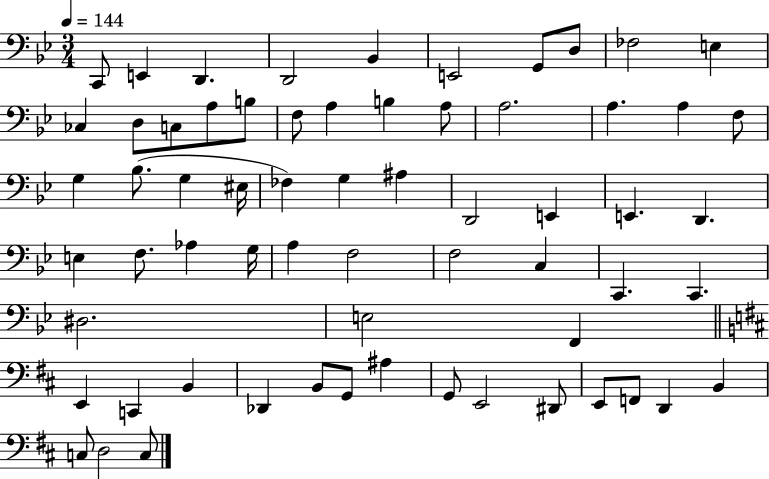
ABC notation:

X:1
T:
M:3/4
L:1/8
Q:1/4=144
K:Bb clef=bass
C,, =E,,2 D,,3 | D,,4 B,,2 | =E,,4 G,, D, | _F,4 =E,2 |
_C,2 D, =C, A, =B, | F, A,2 =B,2 A, | A,6 | A,3 A,2 F, |
G,2 (B,3/2 G,2 ^E,/2 | _F,2) G,2 ^A,2 | D,,4 =E,,2 | =E,,3 D,,3 |
=E,2 F,3/2 _A,2 G,/2 | A,2 F,4 | F,4 C,2 | C,,3 C,,3 |
^D,6 | =E,4 F,,2 ||
K:D clef=bass
E,,2 =C,,2 B,,2 | _D,,2 B,, G,, ^A,2 | G,, E,,4 ^D,, | E,, =F,, D,,2 B,,2 |
=C, D,4 =C, |]